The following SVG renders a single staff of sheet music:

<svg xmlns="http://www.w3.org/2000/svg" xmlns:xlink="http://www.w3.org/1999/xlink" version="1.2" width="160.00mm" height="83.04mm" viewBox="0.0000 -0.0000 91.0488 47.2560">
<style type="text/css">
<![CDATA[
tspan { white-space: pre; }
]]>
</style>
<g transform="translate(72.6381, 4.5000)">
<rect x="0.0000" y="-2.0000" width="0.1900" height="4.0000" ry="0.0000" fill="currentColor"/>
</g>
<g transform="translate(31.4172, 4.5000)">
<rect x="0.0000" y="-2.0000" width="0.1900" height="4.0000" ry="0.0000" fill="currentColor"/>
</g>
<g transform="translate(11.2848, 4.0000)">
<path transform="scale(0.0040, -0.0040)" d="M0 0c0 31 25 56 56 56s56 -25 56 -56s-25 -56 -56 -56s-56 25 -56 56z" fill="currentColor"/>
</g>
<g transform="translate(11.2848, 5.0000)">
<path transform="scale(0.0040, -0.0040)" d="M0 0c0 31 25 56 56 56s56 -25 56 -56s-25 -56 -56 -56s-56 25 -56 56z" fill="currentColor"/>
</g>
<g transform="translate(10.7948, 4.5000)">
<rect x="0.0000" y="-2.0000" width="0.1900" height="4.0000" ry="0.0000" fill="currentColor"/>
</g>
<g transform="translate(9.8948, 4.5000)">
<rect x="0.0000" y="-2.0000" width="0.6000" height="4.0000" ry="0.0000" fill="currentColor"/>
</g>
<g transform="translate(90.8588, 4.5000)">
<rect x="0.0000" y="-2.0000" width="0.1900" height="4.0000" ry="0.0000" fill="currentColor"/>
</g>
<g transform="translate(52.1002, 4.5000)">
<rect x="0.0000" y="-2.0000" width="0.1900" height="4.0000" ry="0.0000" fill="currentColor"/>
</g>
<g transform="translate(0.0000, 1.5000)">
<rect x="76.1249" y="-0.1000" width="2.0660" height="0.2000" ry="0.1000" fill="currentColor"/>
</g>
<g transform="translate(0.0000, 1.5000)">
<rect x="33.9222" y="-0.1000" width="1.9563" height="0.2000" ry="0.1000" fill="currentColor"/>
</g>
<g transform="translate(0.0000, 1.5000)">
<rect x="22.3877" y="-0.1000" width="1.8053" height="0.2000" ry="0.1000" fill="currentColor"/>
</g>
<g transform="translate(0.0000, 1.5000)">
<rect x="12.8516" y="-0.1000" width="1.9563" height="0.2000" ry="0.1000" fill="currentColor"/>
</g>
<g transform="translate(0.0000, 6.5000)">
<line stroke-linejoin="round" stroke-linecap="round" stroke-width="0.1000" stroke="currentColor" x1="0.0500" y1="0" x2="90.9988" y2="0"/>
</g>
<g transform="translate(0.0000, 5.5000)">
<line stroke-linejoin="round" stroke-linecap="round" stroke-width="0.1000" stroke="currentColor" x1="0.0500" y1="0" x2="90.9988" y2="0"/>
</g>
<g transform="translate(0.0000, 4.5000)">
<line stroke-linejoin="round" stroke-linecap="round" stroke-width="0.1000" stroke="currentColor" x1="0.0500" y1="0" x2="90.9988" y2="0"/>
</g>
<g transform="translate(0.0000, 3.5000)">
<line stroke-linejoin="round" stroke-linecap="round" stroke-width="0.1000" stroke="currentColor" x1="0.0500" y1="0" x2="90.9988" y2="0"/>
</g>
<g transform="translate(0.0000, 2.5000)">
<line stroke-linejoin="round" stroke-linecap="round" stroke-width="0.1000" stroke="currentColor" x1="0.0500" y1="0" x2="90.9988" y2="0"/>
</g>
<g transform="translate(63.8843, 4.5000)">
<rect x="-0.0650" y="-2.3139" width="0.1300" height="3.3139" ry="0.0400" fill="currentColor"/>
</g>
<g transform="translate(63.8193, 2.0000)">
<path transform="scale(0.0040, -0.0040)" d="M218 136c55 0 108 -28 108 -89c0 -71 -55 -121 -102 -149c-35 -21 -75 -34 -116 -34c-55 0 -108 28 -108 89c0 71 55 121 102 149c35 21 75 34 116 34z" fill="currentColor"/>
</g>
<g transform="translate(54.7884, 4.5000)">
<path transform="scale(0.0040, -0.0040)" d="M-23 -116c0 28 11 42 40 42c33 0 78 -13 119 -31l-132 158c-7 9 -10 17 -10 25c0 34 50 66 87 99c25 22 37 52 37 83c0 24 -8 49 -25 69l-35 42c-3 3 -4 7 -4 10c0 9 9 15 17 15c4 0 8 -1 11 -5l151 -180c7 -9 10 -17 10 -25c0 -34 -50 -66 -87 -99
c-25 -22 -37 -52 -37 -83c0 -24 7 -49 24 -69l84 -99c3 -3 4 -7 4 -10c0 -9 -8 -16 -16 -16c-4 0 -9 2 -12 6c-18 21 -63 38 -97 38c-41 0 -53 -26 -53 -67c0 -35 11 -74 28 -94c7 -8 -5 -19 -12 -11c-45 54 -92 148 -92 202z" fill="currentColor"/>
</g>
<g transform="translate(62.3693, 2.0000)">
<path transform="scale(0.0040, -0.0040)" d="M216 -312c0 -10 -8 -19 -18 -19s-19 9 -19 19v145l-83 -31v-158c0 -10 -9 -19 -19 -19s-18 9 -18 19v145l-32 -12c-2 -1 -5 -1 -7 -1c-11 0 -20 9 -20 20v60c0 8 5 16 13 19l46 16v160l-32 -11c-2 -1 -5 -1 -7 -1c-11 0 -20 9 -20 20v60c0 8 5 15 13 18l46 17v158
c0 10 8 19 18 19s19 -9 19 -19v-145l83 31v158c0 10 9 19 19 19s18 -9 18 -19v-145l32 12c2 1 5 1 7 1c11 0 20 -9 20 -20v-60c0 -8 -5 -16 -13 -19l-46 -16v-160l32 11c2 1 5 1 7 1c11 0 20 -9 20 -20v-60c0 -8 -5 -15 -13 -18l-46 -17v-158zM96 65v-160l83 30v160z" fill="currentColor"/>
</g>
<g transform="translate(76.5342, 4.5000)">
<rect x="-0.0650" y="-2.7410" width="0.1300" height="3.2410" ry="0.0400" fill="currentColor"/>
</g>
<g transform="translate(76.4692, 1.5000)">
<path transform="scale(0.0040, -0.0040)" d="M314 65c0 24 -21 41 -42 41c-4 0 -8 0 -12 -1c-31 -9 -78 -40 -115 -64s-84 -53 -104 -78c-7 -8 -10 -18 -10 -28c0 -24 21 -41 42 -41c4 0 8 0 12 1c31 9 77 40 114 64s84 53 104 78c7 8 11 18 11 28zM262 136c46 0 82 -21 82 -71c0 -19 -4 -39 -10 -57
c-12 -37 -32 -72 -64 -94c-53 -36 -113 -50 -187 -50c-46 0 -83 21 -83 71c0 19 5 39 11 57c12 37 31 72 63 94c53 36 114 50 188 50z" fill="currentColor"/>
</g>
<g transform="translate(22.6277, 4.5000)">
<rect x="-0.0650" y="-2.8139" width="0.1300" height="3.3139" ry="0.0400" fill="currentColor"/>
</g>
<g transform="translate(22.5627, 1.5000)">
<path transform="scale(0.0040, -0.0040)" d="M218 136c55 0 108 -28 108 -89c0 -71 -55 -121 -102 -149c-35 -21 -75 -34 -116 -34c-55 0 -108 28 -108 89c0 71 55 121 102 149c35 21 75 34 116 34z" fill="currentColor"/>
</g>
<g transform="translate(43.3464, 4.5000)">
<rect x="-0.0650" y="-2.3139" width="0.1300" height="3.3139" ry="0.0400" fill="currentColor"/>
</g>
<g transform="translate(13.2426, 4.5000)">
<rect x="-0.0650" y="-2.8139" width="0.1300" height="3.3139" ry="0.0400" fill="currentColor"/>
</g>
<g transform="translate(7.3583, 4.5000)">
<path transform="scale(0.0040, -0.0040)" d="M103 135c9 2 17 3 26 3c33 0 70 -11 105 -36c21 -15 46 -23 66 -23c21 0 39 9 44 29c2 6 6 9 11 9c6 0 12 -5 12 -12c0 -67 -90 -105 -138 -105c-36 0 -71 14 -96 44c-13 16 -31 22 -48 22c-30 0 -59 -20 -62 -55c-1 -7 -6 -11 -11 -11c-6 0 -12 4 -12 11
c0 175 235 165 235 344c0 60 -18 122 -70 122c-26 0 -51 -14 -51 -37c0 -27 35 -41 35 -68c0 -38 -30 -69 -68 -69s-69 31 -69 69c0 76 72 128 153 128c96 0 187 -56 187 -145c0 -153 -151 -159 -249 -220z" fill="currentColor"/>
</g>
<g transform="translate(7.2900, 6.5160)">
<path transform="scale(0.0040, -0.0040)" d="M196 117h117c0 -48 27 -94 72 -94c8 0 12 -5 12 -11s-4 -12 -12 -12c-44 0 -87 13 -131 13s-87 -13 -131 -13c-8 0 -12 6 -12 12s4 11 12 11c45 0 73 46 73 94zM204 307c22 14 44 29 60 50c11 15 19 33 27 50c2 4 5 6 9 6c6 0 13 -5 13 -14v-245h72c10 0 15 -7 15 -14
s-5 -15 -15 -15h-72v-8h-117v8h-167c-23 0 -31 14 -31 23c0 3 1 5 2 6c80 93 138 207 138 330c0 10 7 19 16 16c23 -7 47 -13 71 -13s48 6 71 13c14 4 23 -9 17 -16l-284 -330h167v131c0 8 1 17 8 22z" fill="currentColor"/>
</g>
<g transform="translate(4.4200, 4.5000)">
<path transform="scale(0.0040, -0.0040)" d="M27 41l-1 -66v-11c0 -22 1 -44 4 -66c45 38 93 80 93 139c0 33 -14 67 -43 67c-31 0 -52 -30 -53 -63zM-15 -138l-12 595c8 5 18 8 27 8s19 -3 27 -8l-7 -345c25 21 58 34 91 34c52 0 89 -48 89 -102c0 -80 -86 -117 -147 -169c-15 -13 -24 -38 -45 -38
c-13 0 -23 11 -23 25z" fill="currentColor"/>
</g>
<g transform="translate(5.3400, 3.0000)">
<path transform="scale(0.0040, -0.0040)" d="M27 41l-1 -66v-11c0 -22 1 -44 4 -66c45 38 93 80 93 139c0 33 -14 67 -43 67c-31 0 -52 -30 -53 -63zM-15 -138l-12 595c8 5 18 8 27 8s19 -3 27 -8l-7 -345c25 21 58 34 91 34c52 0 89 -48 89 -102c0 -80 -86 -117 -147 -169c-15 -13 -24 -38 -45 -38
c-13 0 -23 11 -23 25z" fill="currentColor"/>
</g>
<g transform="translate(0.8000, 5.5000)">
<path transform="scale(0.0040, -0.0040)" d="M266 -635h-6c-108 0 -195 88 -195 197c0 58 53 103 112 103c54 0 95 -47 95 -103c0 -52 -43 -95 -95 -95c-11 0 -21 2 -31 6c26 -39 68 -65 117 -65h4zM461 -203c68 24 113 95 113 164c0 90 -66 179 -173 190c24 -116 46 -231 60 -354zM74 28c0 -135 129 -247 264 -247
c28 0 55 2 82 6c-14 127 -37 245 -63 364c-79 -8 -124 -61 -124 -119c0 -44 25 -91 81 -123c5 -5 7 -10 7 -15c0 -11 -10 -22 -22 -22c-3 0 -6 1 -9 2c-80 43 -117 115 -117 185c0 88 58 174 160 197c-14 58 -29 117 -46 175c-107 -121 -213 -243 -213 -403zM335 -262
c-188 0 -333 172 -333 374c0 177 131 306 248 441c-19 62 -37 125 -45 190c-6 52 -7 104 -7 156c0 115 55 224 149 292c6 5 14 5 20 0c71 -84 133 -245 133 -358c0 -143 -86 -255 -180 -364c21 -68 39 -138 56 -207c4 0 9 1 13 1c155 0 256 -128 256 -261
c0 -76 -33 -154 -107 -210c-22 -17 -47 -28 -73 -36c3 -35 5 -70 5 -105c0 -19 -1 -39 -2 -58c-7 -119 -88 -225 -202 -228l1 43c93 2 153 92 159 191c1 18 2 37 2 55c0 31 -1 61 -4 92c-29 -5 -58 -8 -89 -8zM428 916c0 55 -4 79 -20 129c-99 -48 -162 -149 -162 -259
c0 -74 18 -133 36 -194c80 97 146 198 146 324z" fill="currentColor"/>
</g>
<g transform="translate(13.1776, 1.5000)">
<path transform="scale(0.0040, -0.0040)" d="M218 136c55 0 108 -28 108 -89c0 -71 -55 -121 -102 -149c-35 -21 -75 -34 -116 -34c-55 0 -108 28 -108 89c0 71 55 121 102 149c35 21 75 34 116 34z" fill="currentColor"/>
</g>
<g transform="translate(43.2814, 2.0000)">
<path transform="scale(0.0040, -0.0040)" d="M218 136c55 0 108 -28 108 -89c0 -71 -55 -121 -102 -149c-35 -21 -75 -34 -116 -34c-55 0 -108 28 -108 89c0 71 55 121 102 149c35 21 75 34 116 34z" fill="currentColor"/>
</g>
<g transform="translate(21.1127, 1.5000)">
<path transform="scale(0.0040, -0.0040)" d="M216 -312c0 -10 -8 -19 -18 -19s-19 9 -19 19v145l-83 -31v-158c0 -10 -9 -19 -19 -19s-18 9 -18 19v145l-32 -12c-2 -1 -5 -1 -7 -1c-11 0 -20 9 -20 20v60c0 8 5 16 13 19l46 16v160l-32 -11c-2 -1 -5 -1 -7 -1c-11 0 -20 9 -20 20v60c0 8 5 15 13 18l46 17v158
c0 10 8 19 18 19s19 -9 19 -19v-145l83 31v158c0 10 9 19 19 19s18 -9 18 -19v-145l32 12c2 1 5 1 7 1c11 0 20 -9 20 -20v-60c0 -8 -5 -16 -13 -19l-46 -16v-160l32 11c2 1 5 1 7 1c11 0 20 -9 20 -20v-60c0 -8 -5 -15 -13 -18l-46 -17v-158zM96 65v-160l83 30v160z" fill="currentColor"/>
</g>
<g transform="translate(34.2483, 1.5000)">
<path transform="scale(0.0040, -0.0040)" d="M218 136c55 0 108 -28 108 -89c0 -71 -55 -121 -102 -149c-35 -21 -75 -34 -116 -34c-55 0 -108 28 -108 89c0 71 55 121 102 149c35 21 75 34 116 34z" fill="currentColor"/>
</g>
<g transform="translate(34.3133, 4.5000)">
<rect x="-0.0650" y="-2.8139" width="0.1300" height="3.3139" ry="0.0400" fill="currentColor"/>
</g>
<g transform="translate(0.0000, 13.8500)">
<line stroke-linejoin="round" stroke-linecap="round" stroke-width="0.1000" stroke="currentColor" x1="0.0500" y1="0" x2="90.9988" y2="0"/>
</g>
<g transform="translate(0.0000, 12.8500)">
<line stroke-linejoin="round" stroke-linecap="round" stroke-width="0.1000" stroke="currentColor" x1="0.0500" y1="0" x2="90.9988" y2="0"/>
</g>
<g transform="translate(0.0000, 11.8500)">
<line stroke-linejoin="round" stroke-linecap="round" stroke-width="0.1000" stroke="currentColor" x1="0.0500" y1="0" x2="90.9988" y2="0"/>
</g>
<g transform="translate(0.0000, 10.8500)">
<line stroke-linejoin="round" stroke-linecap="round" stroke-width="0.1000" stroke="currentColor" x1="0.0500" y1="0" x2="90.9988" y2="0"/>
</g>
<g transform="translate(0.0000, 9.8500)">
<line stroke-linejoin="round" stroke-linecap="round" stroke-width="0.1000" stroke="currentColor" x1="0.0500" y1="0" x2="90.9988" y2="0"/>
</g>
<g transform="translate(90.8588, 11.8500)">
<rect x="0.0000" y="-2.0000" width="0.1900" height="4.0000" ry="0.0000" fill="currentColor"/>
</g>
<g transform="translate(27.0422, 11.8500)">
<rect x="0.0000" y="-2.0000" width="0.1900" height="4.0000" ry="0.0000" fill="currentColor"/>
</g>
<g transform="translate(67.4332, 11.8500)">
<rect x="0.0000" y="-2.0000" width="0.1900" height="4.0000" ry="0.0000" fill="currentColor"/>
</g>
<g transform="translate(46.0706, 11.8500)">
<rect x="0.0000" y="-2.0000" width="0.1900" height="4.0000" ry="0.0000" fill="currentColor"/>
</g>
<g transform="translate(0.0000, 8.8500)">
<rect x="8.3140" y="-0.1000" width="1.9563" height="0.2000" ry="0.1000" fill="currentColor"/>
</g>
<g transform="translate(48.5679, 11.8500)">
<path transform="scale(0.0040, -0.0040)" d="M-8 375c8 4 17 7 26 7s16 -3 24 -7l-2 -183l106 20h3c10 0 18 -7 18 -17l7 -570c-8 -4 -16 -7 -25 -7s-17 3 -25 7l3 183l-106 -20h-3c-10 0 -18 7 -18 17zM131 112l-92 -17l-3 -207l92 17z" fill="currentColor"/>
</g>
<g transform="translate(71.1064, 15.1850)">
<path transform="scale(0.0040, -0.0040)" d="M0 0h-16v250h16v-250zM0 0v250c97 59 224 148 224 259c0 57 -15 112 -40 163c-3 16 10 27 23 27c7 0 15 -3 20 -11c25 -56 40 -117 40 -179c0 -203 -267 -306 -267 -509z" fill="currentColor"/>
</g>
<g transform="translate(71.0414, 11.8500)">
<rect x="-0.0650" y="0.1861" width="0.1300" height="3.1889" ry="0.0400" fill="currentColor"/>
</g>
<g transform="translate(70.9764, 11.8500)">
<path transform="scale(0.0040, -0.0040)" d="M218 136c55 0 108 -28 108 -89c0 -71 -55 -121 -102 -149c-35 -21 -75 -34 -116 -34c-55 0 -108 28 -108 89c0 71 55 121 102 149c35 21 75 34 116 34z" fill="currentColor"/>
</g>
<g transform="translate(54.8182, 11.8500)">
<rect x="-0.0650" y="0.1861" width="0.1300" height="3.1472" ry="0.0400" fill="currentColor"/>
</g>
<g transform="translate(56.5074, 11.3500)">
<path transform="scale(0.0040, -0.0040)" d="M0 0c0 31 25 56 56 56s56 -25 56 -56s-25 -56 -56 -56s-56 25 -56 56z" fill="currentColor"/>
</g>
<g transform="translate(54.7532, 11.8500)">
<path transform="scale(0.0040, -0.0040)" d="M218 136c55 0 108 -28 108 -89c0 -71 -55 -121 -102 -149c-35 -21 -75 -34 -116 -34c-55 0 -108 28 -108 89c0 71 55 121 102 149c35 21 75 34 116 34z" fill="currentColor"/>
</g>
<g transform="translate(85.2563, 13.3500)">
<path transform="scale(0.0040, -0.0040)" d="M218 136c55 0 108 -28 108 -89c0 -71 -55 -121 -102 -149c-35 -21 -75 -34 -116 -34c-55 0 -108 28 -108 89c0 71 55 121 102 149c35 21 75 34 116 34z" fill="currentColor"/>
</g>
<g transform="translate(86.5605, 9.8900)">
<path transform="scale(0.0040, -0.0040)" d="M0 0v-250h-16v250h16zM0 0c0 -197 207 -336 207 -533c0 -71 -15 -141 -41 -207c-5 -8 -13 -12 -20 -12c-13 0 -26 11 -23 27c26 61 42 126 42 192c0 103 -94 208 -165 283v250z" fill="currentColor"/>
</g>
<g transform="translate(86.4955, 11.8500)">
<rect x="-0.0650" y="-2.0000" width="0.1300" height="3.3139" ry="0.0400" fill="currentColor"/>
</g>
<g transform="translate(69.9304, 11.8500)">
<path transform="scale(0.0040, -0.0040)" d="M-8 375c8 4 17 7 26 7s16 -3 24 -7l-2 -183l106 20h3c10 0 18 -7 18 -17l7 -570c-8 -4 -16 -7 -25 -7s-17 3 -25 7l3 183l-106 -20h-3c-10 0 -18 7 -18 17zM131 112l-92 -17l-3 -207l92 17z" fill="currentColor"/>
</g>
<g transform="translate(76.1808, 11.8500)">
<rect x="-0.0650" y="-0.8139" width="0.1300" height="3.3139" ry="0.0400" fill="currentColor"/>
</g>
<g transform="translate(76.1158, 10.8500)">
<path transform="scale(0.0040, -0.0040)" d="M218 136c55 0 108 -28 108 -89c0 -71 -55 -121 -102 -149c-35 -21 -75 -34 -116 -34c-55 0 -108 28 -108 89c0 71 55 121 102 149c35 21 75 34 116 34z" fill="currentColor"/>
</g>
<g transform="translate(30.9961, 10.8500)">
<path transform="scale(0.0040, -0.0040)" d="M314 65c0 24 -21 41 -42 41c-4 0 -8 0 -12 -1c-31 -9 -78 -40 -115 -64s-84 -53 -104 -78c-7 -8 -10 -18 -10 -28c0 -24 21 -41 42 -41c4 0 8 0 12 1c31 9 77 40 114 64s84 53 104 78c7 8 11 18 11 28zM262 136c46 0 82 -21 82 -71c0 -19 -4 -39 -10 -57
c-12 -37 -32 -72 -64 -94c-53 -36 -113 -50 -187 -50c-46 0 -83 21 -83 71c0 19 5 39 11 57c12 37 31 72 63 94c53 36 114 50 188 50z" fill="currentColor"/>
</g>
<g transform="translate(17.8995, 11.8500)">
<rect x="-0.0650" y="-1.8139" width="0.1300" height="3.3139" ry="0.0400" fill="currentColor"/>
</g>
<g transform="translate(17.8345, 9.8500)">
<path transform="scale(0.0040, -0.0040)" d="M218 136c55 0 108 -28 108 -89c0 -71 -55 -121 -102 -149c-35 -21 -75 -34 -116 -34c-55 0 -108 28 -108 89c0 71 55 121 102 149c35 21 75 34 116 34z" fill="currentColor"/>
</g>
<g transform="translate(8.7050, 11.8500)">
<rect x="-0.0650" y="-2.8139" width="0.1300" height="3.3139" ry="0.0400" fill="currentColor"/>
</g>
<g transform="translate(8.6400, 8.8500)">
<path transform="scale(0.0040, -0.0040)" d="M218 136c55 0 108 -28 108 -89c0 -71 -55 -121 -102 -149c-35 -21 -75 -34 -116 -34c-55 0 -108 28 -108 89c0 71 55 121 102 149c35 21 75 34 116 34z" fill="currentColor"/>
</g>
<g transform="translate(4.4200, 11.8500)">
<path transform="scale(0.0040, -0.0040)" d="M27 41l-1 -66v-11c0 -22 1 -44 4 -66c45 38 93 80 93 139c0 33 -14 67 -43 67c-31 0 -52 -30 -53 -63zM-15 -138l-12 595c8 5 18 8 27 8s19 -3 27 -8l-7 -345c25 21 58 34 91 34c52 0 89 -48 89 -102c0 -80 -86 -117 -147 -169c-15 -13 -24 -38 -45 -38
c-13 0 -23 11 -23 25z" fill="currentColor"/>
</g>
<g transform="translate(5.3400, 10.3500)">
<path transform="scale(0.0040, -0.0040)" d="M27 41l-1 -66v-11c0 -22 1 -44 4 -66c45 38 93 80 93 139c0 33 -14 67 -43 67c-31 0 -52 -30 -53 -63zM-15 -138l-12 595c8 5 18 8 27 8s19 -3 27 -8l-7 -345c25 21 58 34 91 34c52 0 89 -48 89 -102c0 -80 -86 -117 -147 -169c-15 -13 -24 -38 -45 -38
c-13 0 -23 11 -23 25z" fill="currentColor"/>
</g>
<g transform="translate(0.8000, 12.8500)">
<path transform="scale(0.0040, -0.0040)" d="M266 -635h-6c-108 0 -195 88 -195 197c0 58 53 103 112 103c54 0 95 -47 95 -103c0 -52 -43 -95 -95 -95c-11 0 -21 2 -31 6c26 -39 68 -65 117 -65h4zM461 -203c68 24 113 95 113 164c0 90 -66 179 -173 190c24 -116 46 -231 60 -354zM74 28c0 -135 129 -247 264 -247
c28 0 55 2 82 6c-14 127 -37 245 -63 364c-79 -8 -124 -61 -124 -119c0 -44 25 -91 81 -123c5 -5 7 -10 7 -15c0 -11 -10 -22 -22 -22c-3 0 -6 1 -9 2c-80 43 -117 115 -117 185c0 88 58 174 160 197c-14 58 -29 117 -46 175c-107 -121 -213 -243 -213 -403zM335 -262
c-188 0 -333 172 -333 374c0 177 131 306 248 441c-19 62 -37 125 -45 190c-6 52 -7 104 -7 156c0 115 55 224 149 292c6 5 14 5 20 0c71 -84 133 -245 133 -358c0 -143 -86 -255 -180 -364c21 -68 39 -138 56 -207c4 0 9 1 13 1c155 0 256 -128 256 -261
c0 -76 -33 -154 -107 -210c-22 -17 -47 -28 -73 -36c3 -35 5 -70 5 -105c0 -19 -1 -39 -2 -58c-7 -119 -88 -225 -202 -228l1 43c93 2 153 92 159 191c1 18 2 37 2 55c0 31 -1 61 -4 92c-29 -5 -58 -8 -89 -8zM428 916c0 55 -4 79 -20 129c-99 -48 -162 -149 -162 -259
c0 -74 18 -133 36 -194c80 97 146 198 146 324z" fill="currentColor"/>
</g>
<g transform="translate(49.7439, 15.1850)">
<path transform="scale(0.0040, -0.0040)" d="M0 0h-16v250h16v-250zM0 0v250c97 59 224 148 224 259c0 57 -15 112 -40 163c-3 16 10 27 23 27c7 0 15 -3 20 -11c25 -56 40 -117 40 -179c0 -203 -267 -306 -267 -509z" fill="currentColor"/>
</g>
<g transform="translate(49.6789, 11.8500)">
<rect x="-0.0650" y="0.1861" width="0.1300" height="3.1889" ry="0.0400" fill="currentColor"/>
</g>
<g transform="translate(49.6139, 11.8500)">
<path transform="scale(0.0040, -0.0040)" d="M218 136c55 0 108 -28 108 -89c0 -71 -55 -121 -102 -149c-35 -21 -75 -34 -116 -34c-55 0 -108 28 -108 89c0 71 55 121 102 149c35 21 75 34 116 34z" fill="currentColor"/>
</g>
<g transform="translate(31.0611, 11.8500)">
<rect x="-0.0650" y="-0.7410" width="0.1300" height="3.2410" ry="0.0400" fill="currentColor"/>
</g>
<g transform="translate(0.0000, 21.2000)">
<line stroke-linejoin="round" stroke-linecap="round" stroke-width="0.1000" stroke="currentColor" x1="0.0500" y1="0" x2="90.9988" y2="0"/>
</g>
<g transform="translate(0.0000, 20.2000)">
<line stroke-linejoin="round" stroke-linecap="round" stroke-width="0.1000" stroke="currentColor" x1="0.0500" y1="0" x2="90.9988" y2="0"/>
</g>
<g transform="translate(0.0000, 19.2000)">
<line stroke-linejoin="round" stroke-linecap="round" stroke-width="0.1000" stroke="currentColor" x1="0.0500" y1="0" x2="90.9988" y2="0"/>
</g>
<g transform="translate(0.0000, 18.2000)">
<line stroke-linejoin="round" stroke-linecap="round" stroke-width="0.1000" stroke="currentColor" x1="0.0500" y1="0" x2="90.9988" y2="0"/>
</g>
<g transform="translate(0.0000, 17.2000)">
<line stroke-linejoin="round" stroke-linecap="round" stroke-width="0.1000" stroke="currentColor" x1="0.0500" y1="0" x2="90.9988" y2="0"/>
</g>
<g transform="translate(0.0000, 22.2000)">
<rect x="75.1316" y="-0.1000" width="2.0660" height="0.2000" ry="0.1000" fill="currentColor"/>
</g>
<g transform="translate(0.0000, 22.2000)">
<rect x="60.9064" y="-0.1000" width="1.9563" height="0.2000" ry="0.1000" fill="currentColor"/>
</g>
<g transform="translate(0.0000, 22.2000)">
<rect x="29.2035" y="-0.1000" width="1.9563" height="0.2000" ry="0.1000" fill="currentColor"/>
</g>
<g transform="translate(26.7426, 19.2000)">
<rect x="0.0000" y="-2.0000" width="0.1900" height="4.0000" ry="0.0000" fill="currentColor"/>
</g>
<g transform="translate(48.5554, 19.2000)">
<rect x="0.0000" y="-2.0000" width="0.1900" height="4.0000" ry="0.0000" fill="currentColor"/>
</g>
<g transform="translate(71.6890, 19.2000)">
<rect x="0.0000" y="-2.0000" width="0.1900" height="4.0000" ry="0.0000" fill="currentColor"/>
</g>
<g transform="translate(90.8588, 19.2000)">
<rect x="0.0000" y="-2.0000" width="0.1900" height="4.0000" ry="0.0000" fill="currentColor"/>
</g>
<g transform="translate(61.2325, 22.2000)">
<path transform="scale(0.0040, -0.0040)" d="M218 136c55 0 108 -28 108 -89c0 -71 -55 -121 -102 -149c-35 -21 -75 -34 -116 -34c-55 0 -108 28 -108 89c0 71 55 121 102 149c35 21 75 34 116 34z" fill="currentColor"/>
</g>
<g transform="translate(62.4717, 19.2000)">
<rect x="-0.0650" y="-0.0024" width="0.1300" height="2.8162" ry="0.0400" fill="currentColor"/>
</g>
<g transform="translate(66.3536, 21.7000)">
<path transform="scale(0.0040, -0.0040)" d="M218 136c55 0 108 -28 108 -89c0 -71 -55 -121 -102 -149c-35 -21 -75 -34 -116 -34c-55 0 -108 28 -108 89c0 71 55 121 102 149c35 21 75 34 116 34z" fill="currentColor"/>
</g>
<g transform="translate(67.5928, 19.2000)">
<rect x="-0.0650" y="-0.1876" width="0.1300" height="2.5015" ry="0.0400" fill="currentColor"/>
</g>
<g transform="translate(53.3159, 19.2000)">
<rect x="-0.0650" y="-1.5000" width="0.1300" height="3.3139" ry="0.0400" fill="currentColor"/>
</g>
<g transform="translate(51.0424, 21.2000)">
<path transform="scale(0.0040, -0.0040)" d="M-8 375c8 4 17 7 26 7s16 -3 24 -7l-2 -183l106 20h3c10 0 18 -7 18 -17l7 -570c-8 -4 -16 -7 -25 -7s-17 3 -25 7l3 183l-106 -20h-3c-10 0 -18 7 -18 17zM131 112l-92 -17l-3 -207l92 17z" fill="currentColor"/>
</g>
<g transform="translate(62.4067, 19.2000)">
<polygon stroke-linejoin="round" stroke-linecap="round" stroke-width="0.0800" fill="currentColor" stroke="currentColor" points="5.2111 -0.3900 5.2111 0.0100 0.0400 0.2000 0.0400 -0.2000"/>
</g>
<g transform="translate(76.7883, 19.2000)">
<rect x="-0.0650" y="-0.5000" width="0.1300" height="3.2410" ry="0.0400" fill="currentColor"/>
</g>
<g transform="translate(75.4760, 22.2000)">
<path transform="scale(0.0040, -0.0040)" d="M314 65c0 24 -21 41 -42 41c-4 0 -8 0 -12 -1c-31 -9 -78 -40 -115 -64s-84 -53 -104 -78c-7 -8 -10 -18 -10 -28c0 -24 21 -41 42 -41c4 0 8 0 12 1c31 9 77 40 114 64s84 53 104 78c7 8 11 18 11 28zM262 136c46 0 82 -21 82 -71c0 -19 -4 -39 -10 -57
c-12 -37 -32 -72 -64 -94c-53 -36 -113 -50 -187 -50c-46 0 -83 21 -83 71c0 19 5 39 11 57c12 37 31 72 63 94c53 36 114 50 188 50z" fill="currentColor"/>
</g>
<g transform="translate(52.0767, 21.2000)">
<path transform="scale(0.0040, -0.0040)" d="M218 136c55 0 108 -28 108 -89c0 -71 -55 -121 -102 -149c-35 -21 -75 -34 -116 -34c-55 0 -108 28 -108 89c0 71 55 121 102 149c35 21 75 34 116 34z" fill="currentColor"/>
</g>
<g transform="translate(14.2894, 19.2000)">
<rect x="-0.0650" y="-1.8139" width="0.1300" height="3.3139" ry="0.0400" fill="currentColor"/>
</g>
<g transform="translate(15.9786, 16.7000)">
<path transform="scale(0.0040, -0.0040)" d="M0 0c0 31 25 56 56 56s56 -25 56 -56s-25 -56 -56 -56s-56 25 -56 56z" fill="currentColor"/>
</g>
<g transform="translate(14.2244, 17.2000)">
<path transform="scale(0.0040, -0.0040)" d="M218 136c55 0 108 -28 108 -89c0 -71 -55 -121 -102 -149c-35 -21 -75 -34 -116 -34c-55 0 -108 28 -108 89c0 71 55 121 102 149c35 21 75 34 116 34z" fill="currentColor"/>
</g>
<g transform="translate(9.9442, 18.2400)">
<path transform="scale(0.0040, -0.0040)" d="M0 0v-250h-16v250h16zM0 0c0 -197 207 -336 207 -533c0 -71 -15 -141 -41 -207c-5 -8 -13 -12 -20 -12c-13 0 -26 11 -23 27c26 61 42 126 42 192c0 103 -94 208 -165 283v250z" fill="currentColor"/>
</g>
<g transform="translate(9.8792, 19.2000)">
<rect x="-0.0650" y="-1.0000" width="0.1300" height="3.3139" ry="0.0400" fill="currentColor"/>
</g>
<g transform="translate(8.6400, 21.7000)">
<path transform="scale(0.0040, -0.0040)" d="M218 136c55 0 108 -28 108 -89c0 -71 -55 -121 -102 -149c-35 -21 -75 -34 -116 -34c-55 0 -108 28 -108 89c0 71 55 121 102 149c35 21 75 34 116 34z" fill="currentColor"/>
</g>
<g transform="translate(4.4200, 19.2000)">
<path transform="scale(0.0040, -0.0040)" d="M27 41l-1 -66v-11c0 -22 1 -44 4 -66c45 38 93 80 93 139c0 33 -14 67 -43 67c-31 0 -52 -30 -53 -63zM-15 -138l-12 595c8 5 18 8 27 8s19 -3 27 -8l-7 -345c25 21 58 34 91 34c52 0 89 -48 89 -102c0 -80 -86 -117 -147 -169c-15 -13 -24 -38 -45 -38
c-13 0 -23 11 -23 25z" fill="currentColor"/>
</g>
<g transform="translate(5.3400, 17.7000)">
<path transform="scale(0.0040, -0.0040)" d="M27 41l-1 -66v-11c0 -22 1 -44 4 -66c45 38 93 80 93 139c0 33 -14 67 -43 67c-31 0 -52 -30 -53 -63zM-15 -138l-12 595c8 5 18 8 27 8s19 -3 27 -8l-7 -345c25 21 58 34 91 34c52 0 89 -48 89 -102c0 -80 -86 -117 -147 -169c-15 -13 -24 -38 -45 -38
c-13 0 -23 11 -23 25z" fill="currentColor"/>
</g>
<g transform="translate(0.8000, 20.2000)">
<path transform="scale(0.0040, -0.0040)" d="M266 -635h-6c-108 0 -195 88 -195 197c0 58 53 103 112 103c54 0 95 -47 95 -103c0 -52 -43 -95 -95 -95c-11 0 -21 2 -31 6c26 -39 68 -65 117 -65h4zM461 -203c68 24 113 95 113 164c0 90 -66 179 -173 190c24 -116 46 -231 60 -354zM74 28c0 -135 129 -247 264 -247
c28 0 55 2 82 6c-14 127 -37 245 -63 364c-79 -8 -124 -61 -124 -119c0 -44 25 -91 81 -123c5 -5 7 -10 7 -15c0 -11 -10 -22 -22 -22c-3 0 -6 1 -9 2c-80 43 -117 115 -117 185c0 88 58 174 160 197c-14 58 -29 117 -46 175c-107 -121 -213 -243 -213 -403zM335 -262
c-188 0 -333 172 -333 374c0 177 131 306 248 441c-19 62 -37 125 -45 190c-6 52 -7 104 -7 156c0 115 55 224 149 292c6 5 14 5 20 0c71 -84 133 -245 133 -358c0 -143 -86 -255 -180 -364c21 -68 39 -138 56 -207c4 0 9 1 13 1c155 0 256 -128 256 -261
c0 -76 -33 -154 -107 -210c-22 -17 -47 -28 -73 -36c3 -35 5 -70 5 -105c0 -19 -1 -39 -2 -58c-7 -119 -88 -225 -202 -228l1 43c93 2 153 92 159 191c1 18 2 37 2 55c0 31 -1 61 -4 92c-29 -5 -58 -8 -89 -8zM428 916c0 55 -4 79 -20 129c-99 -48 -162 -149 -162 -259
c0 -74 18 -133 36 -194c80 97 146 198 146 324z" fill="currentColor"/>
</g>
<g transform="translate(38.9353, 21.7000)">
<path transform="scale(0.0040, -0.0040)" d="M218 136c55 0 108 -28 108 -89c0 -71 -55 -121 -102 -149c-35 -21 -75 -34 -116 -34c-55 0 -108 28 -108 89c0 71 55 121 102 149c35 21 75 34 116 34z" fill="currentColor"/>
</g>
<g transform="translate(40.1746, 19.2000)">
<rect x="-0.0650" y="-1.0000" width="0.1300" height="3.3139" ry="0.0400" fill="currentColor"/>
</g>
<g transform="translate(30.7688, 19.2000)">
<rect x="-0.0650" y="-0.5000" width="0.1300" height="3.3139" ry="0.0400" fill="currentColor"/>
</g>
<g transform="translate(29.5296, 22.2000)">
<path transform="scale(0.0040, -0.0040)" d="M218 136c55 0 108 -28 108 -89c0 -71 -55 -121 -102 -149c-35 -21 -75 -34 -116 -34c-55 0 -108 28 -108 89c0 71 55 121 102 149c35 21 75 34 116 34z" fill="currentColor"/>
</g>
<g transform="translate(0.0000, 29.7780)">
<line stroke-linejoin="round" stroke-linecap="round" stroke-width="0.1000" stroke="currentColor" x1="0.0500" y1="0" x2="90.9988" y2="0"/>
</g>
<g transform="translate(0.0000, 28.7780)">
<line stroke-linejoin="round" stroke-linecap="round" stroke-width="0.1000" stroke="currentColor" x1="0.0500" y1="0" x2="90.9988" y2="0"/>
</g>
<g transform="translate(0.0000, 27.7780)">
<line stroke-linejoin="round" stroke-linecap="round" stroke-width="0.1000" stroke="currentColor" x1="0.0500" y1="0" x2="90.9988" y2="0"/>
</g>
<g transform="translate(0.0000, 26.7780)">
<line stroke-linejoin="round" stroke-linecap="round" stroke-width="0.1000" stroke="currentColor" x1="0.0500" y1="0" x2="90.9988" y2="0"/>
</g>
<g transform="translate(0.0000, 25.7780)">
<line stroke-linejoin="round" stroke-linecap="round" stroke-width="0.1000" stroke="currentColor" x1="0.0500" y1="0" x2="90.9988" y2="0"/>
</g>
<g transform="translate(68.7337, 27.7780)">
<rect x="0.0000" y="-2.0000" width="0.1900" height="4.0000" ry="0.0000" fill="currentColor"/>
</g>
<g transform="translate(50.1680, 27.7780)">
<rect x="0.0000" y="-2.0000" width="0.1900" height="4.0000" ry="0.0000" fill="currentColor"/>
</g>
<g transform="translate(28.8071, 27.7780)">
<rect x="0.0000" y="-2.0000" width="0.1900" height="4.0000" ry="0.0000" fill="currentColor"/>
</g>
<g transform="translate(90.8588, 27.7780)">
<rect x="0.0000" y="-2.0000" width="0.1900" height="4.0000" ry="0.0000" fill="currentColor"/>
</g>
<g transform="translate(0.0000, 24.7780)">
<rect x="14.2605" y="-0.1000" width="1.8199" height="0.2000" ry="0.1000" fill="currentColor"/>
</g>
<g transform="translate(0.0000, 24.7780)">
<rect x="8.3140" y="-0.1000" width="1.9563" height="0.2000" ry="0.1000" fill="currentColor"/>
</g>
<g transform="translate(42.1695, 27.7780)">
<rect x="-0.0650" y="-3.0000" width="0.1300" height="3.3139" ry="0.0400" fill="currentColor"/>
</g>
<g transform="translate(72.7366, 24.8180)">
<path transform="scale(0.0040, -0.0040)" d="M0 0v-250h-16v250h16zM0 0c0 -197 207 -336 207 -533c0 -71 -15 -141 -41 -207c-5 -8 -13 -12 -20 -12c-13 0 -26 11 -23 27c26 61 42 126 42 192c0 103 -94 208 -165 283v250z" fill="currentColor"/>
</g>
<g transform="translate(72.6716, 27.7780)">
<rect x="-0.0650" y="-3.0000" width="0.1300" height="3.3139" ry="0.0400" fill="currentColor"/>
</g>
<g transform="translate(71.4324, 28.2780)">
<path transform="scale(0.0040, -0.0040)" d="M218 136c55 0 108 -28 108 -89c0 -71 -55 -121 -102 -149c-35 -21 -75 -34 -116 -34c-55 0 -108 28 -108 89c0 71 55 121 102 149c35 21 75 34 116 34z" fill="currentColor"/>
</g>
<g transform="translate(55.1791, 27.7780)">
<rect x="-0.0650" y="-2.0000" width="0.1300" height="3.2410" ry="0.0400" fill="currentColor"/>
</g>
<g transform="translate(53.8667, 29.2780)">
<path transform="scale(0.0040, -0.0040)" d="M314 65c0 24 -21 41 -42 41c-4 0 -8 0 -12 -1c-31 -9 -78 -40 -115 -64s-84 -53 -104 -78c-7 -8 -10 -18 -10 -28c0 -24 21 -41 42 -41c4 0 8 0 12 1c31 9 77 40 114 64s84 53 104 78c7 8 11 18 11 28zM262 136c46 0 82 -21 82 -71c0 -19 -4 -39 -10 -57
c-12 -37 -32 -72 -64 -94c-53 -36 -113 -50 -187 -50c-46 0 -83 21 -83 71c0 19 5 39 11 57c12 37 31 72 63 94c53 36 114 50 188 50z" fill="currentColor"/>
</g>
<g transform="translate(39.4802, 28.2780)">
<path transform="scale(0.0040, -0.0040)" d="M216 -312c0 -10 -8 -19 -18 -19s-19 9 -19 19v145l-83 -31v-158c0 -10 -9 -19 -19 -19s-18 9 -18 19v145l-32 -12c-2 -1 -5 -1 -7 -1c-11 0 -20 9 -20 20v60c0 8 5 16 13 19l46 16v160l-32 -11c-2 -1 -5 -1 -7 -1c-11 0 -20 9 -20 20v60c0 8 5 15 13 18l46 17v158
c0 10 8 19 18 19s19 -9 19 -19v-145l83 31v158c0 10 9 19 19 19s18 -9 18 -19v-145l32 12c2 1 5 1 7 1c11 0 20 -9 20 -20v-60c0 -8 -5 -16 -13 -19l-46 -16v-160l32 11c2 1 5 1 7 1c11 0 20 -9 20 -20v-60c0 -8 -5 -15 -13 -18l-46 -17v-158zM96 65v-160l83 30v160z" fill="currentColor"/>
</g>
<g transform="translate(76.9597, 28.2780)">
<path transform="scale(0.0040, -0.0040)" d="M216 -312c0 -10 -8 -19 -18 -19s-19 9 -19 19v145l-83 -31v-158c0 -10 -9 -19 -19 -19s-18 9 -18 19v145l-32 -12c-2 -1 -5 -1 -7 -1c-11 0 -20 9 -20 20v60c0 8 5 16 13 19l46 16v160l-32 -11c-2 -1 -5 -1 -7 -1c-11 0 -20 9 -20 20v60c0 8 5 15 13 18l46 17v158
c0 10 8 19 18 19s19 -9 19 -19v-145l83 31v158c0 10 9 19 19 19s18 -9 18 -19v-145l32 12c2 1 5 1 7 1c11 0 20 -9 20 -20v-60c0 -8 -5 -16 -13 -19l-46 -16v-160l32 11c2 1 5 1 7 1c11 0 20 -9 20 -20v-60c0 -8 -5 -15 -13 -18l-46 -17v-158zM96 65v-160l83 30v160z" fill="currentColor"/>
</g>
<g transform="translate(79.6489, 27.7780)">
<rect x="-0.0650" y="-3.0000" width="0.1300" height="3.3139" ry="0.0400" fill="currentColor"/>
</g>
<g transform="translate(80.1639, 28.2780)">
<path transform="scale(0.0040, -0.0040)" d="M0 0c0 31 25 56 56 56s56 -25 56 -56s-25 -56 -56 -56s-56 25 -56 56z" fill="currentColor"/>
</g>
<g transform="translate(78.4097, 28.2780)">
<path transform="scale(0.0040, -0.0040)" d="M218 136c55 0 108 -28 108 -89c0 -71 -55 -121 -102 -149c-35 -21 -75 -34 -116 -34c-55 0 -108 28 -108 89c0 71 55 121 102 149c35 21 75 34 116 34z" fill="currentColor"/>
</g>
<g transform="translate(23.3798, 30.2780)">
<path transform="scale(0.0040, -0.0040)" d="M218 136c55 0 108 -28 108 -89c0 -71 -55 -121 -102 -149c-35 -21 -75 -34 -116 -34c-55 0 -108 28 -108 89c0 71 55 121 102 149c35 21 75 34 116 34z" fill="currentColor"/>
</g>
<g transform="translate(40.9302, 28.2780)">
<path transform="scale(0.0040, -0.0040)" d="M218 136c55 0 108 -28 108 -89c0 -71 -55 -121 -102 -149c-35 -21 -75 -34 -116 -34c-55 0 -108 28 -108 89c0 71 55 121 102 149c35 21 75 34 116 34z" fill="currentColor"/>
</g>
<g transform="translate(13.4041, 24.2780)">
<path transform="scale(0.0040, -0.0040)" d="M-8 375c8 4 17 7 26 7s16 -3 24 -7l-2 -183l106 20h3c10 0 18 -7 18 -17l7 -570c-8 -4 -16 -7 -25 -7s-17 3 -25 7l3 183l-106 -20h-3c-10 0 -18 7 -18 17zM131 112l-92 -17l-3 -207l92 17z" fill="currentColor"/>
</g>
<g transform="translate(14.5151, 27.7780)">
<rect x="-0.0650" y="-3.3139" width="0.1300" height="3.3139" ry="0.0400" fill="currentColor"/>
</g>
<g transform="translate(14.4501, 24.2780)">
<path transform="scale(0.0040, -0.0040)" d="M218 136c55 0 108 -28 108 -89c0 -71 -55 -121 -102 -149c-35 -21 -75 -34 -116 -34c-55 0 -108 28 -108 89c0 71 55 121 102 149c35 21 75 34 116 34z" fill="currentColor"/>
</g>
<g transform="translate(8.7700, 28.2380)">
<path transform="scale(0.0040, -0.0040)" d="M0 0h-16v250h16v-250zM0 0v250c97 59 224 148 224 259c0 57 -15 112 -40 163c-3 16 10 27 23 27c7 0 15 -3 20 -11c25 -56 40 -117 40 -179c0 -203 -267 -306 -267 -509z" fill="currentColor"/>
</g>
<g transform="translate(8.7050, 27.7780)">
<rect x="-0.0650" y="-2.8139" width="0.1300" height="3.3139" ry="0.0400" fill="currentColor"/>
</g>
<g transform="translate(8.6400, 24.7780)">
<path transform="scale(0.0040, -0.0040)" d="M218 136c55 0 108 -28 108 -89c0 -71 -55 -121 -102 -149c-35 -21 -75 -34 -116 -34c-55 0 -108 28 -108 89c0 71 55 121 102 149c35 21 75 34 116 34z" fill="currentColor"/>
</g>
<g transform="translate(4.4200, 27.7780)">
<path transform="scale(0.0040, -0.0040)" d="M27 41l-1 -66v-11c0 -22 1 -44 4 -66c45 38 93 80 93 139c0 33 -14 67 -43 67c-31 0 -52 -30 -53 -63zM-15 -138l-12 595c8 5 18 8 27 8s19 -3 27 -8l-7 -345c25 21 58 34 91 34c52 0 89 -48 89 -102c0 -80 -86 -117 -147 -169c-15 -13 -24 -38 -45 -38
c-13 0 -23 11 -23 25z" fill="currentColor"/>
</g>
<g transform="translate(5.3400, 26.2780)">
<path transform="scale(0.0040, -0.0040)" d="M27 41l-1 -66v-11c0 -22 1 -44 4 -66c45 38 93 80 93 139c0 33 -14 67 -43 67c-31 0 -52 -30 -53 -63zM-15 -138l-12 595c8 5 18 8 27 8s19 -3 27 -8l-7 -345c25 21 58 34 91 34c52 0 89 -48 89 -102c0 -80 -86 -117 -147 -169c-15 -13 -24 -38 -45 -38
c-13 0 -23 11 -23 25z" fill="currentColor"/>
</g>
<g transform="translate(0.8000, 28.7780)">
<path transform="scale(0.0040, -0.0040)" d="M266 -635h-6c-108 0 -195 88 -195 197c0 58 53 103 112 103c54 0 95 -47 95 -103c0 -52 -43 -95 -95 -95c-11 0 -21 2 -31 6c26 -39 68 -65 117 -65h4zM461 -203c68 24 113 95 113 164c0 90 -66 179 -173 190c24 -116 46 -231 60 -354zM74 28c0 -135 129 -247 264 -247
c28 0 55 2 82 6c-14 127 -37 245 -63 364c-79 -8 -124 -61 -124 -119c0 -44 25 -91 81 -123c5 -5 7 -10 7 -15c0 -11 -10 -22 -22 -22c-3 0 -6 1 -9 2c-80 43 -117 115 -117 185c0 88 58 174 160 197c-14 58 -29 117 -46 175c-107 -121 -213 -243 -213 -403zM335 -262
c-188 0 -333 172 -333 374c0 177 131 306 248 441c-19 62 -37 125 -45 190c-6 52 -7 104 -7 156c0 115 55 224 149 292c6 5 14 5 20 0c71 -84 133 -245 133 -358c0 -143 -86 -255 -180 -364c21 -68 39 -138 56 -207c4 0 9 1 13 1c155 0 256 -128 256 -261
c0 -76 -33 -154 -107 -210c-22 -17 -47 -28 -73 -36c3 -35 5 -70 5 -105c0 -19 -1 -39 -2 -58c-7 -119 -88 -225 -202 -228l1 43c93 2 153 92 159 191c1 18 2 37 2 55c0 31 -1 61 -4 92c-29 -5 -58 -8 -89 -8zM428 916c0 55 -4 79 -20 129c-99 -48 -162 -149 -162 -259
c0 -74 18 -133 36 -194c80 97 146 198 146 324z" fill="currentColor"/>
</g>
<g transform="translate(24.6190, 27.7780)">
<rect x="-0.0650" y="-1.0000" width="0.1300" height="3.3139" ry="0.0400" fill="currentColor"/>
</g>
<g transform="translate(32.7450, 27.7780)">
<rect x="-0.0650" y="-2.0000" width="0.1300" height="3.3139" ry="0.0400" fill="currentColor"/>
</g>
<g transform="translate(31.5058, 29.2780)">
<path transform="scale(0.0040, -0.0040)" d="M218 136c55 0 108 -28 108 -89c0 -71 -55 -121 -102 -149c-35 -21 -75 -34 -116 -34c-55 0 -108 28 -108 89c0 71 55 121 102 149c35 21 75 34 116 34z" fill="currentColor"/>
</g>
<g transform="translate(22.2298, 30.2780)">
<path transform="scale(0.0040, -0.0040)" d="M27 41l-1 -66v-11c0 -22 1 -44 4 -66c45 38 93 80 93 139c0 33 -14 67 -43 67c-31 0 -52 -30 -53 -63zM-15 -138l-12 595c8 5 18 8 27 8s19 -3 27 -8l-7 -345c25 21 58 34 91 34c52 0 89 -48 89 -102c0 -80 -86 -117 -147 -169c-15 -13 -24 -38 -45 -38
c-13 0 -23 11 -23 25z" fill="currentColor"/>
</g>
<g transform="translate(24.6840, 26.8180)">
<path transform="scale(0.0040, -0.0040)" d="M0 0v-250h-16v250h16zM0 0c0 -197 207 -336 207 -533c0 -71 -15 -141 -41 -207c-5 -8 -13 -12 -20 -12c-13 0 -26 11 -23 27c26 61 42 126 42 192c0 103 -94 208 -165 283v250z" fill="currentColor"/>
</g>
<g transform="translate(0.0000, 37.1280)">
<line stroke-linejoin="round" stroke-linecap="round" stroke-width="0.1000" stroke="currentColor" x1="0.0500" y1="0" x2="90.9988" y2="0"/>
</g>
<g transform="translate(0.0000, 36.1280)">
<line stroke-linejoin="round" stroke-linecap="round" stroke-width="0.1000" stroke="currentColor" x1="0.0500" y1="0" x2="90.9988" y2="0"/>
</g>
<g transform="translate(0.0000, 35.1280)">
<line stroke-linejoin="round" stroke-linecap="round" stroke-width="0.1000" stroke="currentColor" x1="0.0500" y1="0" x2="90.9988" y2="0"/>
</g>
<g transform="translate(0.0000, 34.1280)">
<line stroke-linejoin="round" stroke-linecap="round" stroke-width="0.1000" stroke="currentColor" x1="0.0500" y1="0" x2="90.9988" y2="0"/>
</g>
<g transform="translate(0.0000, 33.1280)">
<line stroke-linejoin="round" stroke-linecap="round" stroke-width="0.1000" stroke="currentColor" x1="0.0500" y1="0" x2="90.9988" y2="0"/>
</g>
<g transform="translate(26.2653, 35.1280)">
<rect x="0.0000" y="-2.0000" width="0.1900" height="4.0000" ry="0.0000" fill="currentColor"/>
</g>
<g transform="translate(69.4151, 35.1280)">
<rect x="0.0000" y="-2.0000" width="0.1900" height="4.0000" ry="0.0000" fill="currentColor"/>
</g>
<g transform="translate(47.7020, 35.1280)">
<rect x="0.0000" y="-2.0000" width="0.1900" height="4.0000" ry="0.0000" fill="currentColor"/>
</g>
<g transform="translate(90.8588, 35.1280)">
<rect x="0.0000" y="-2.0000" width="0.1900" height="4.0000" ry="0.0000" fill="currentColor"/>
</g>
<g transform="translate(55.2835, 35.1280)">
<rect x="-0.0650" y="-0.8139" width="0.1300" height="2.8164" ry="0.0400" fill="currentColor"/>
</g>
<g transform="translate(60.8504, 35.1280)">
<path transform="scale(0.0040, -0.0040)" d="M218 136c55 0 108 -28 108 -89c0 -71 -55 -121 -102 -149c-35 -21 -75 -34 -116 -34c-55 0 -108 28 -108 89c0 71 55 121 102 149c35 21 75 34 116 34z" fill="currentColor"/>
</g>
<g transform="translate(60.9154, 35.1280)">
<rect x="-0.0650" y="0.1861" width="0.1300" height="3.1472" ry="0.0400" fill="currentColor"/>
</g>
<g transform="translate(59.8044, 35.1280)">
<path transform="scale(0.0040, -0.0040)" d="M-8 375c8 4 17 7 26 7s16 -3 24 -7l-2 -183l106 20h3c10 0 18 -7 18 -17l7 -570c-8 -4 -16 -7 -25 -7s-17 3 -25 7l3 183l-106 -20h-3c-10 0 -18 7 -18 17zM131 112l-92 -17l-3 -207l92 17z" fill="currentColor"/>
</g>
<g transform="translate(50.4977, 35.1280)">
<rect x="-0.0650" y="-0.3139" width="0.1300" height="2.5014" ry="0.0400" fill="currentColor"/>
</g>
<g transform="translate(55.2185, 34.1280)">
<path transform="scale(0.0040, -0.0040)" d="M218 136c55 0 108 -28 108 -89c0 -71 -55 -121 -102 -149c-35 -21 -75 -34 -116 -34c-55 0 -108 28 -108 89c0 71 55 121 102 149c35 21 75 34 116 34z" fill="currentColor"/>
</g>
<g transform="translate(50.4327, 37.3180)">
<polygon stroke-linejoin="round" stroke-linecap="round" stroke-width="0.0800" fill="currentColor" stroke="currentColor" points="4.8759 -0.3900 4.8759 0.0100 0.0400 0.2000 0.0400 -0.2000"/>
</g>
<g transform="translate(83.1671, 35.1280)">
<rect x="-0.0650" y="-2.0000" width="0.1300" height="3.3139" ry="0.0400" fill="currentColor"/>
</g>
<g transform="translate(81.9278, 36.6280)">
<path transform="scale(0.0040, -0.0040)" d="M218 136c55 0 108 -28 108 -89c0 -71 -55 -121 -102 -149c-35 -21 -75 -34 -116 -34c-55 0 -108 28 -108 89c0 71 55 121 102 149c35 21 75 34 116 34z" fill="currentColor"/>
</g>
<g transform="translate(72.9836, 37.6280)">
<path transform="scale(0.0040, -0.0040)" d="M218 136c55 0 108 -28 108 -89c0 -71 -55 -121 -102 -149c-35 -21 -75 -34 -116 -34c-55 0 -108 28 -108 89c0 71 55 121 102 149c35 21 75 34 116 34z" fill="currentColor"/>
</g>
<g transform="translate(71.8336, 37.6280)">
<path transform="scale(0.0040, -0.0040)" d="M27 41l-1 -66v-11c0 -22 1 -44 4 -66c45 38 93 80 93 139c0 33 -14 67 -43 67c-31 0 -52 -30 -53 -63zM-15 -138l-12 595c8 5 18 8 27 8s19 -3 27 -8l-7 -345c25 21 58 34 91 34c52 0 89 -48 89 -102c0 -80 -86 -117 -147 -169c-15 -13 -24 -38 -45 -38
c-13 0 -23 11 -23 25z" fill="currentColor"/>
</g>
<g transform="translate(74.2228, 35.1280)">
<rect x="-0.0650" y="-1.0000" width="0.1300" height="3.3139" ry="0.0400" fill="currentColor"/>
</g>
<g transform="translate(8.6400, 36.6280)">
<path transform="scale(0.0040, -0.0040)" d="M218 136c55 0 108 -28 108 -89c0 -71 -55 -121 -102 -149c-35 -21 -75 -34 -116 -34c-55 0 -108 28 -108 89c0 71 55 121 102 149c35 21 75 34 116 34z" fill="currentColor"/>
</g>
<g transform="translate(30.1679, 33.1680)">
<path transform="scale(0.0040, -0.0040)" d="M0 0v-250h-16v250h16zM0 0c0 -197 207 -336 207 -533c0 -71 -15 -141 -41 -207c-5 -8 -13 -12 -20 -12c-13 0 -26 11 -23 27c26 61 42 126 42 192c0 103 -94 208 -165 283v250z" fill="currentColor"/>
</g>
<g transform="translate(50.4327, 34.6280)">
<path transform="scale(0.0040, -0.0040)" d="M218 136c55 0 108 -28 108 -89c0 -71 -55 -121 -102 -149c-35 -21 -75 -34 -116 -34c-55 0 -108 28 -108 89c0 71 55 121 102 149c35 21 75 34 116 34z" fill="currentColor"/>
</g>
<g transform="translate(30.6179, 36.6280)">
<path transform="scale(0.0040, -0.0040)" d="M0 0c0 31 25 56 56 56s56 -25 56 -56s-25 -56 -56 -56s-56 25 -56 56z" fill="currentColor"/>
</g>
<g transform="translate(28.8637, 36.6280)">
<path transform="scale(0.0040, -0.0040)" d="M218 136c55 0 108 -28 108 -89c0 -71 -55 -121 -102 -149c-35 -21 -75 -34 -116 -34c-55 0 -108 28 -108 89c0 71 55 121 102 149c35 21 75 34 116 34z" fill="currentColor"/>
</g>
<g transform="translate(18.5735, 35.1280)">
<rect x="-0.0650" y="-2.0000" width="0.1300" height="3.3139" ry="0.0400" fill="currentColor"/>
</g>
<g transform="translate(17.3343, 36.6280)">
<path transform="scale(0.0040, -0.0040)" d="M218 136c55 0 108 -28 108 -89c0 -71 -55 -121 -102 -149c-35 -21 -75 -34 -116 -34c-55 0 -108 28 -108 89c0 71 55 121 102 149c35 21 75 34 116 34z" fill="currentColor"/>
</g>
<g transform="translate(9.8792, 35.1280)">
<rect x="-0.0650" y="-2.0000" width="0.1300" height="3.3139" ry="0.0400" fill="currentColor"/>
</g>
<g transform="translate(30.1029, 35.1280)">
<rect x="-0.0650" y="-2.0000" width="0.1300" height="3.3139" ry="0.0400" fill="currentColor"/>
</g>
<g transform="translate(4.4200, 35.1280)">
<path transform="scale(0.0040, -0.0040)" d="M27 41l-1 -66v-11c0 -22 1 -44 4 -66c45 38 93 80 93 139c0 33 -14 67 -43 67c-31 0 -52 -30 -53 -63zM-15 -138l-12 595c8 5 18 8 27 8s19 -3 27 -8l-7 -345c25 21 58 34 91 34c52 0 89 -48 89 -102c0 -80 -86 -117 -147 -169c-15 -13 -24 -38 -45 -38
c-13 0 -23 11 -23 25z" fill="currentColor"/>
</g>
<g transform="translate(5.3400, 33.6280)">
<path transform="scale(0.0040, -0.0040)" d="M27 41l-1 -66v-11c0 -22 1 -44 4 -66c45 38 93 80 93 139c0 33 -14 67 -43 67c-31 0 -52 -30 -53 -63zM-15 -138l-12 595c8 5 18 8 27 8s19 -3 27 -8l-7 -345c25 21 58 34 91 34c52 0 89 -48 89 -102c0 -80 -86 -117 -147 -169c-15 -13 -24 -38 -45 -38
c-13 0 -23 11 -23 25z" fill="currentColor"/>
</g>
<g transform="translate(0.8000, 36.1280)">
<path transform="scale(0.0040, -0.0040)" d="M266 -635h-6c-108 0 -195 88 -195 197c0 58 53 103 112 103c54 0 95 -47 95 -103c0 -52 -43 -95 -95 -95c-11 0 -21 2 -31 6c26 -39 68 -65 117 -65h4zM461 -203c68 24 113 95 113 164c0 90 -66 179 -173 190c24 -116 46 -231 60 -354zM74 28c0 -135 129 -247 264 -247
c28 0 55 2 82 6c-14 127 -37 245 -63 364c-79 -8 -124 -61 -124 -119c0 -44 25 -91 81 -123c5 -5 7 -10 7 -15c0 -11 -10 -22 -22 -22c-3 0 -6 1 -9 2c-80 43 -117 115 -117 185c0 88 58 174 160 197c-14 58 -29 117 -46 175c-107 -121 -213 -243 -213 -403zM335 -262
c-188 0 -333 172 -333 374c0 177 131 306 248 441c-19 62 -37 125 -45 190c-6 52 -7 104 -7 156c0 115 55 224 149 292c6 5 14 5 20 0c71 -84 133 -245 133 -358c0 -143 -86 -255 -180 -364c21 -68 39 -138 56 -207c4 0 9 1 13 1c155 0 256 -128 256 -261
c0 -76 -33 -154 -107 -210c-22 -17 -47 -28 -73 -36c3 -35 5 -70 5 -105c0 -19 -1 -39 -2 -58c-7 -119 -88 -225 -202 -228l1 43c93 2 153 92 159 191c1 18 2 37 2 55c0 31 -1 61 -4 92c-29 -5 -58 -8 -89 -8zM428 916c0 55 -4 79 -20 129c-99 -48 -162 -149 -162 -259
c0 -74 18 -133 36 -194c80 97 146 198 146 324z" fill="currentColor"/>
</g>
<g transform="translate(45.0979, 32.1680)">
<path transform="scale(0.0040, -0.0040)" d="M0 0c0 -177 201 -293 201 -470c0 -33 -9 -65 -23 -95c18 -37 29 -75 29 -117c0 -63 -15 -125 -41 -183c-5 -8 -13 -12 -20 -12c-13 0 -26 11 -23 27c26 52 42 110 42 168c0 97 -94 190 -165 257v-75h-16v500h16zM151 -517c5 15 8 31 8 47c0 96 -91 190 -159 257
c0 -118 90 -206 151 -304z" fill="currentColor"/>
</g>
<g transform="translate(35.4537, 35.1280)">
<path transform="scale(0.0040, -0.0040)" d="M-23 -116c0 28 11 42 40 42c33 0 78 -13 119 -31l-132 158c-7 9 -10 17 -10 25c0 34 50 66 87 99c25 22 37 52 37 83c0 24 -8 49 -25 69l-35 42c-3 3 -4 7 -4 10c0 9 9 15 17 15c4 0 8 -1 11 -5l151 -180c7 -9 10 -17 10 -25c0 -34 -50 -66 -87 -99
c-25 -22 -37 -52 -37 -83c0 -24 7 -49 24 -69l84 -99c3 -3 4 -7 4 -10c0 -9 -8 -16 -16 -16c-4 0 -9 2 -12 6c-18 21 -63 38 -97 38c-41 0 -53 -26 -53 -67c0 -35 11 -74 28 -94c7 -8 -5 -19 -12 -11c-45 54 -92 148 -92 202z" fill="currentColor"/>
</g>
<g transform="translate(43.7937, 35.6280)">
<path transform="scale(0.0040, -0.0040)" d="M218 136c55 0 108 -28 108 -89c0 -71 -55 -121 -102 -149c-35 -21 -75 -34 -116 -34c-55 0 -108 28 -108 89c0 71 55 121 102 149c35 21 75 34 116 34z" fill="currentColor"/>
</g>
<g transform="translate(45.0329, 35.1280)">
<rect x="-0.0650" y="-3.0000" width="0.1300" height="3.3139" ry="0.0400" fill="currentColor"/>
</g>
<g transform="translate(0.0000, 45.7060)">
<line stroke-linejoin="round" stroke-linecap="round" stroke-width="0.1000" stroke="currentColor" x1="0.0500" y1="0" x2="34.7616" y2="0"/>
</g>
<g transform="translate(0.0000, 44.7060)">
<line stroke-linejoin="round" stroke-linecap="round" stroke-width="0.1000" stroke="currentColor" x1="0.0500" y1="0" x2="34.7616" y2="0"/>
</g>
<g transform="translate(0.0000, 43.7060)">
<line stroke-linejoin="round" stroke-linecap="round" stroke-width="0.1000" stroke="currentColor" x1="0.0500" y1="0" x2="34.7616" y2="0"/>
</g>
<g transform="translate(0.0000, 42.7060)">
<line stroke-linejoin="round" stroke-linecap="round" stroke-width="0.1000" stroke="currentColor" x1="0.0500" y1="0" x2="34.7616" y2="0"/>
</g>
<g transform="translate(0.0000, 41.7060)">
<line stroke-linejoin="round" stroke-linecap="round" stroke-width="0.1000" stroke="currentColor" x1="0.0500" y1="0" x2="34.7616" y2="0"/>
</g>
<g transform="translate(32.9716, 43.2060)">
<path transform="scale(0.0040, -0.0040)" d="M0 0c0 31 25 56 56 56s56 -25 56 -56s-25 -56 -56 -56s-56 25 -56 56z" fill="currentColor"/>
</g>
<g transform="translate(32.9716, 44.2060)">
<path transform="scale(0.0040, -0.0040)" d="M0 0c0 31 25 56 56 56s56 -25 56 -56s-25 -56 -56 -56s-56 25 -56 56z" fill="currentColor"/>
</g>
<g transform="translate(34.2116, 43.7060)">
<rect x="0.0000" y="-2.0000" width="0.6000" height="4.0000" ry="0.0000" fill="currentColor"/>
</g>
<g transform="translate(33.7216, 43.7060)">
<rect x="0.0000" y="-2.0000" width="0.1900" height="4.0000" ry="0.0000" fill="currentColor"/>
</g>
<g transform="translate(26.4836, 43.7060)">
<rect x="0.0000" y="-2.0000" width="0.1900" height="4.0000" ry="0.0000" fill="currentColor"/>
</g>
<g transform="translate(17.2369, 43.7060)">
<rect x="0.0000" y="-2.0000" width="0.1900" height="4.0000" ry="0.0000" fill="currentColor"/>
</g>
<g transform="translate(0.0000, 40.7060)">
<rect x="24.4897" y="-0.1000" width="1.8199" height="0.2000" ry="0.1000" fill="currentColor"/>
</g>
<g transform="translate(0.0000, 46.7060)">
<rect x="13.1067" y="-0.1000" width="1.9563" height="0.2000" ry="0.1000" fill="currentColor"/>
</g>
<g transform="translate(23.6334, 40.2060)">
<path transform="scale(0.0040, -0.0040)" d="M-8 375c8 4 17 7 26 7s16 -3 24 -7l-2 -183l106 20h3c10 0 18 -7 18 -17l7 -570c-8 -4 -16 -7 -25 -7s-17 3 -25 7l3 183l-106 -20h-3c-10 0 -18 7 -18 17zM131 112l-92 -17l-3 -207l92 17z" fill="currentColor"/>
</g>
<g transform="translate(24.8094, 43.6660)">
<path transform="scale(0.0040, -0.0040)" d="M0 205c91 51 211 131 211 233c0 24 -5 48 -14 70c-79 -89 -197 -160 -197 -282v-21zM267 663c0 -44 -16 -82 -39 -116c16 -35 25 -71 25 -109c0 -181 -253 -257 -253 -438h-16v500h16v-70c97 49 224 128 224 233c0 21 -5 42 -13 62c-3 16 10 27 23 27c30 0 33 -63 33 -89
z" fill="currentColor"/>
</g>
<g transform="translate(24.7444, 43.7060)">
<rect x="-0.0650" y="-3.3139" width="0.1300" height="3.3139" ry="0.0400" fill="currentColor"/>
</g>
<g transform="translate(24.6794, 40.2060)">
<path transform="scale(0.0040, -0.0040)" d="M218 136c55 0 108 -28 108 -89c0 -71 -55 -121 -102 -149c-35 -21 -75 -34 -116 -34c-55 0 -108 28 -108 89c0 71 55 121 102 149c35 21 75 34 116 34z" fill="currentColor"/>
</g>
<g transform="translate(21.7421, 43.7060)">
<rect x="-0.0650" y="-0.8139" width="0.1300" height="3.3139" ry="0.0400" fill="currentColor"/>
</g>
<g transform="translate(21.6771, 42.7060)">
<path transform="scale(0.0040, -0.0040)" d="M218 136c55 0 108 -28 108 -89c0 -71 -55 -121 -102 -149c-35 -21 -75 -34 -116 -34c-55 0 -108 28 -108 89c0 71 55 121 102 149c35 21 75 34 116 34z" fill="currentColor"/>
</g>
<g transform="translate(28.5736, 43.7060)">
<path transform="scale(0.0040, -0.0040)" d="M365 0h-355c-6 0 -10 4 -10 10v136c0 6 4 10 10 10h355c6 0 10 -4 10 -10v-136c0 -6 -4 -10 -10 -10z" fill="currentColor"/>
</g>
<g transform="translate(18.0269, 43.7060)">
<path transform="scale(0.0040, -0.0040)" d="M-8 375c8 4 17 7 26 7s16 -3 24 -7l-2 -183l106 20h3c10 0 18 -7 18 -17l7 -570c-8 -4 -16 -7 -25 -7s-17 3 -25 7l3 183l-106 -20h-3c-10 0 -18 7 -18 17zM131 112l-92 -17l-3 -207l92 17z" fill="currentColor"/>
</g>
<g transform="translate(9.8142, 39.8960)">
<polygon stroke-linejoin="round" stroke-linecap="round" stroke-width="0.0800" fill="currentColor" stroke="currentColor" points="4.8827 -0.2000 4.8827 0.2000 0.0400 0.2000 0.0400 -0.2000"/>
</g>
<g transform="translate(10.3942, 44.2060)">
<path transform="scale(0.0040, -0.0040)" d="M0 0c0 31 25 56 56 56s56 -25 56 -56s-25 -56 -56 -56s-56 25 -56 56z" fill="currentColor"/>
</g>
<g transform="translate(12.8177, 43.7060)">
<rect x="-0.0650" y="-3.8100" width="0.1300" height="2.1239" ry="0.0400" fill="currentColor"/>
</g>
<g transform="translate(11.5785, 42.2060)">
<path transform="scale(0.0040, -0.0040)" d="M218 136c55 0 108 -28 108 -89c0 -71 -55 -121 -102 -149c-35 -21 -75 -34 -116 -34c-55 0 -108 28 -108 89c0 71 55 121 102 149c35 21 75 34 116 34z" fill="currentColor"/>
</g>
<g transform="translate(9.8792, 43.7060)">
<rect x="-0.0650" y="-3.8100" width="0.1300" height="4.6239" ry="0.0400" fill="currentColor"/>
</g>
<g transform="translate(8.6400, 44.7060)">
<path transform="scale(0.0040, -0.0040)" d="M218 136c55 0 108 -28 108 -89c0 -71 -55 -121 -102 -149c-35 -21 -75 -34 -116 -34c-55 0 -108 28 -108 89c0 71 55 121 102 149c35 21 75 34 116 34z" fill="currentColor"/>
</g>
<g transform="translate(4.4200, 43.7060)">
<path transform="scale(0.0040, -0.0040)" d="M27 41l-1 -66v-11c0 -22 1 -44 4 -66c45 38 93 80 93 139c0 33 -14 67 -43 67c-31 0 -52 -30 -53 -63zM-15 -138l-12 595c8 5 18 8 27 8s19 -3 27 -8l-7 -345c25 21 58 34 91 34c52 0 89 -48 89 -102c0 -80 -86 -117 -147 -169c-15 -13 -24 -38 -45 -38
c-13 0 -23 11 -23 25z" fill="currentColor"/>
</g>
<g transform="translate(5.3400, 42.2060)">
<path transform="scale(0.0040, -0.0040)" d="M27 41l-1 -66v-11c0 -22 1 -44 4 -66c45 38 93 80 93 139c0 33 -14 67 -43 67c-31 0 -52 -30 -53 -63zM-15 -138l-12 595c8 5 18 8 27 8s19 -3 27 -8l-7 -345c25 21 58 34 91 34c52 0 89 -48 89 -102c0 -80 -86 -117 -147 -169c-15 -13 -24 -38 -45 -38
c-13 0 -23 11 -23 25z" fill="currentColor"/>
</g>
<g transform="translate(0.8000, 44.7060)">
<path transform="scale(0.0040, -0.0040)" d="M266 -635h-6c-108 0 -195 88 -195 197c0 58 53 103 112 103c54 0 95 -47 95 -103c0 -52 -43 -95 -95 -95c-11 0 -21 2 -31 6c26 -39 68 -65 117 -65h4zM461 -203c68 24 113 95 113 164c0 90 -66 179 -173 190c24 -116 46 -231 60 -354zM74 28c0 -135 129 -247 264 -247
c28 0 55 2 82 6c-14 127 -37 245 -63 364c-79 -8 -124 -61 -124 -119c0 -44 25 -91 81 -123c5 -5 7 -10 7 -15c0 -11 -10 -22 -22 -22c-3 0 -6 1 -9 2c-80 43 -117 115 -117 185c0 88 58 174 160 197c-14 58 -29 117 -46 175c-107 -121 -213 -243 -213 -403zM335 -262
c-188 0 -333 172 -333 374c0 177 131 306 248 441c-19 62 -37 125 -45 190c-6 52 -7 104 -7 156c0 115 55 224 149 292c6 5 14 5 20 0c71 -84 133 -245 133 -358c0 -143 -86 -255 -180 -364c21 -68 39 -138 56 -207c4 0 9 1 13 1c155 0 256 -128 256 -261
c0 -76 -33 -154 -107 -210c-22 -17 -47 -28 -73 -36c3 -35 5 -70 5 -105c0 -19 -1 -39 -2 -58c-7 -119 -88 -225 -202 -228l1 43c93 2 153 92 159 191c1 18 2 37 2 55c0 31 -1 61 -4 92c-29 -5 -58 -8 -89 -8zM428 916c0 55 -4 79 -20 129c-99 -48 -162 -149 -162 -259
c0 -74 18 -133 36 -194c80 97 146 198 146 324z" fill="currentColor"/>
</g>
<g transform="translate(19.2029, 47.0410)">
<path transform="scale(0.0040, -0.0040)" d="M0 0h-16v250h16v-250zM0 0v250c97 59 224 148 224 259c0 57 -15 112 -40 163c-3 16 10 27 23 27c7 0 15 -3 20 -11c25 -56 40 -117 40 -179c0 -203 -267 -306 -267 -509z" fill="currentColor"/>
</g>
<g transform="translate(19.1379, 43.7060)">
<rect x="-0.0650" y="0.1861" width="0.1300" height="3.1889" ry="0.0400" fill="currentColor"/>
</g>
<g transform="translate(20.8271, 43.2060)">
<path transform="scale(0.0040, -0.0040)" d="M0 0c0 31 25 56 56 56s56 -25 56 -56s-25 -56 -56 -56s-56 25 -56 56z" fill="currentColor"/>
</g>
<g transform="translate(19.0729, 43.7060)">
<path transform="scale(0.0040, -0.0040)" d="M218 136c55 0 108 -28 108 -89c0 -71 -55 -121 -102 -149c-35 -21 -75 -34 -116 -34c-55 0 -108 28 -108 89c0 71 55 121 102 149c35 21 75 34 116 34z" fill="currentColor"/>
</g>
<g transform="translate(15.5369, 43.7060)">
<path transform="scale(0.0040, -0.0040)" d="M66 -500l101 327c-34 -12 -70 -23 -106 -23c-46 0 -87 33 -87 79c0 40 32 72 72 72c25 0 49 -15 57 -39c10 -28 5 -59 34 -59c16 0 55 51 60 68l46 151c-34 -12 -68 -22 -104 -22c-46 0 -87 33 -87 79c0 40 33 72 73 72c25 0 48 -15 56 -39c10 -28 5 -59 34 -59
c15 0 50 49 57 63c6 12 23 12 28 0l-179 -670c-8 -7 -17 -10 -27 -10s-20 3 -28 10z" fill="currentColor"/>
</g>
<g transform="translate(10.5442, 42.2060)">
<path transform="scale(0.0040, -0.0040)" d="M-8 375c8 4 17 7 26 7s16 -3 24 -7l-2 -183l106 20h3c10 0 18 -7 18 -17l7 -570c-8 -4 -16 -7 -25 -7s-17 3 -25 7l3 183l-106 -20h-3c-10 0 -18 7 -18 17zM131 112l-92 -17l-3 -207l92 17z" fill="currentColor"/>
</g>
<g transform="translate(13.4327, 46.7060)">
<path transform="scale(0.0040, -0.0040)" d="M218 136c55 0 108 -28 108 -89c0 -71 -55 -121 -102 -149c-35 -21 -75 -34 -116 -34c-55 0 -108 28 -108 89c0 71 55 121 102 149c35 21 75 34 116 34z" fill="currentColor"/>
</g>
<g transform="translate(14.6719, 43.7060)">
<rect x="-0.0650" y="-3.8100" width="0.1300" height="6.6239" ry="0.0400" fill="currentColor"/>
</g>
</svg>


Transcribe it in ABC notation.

X:1
T:
M:2/4
L:1/8
K:Bb
|: a2 ^a2 | a2 g2 | z2 ^g2 | a4 |
a2 f2 | d4 | =B =B3 | =B d2 F |
D f3 | C2 D2 | =E2 C D | C4 |
a =b2 _D | F2 ^A2 | F4 | A ^A3 |
F2 F2 | F3/2 z2 A/2 | c d =B2 | _D2 F2 |
G3/2 =e C z/2 | =B3/2 d2 =b/2 | z4 :|